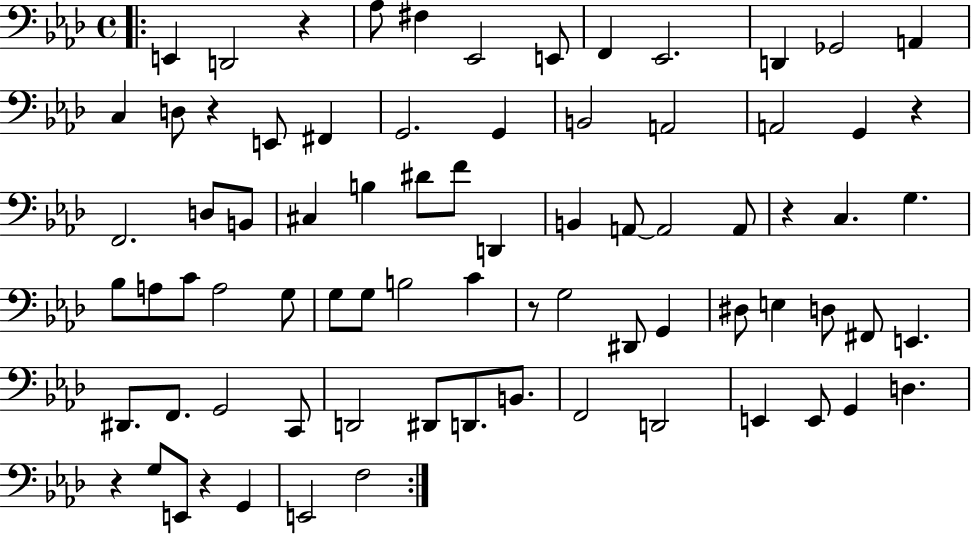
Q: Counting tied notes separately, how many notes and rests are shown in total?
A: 78